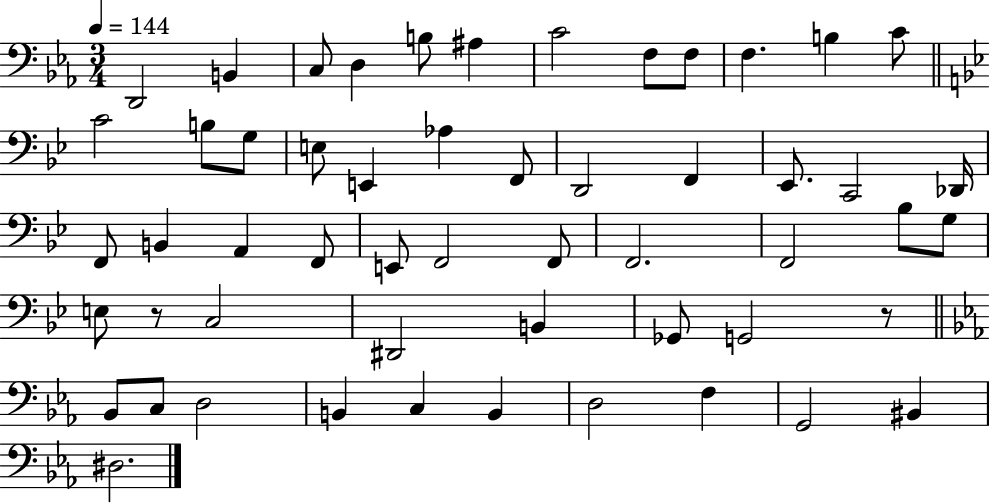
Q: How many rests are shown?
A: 2